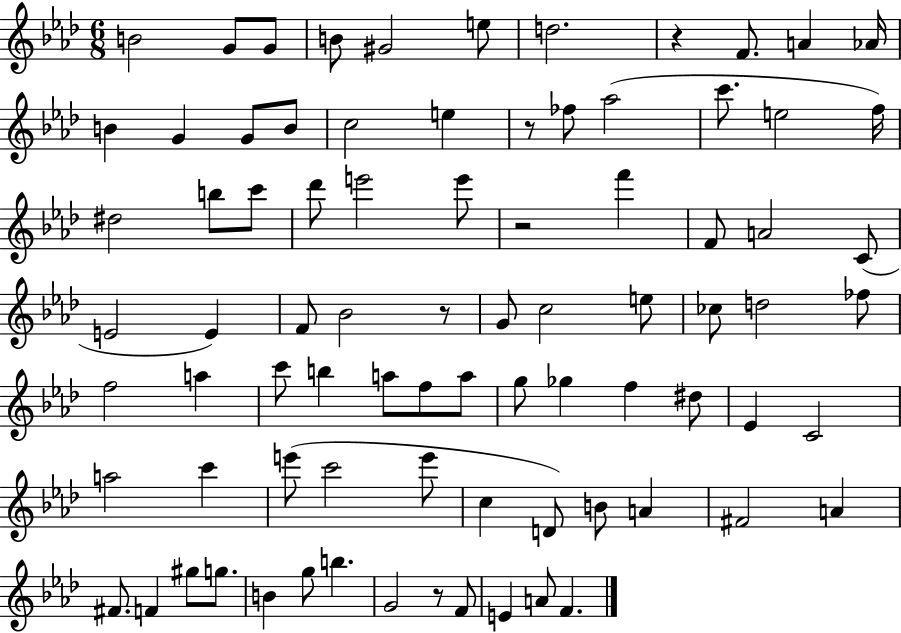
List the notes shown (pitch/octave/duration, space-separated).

B4/h G4/e G4/e B4/e G#4/h E5/e D5/h. R/q F4/e. A4/q Ab4/s B4/q G4/q G4/e B4/e C5/h E5/q R/e Fb5/e Ab5/h C6/e. E5/h F5/s D#5/h B5/e C6/e Db6/e E6/h E6/e R/h F6/q F4/e A4/h C4/e E4/h E4/q F4/e Bb4/h R/e G4/e C5/h E5/e Cb5/e D5/h Fb5/e F5/h A5/q C6/e B5/q A5/e F5/e A5/e G5/e Gb5/q F5/q D#5/e Eb4/q C4/h A5/h C6/q E6/e C6/h E6/e C5/q D4/e B4/e A4/q F#4/h A4/q F#4/e. F4/q G#5/e G5/e. B4/q G5/e B5/q. G4/h R/e F4/e E4/q A4/e F4/q.